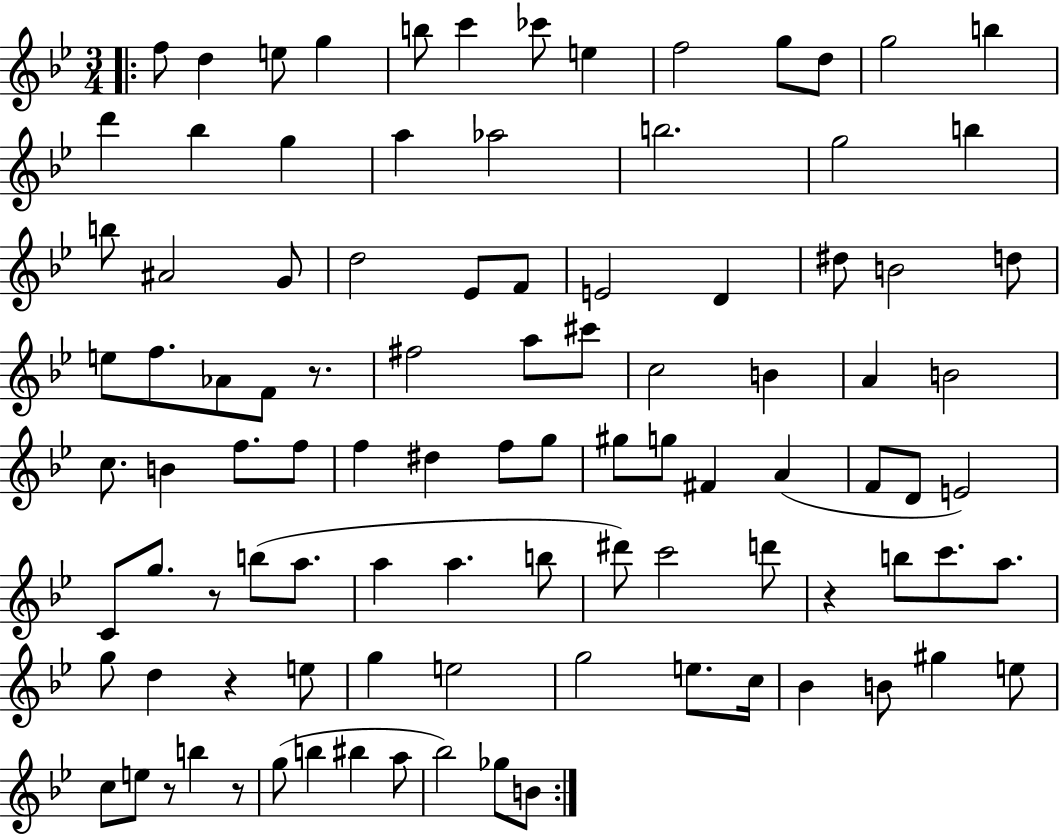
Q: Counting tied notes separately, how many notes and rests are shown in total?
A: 99